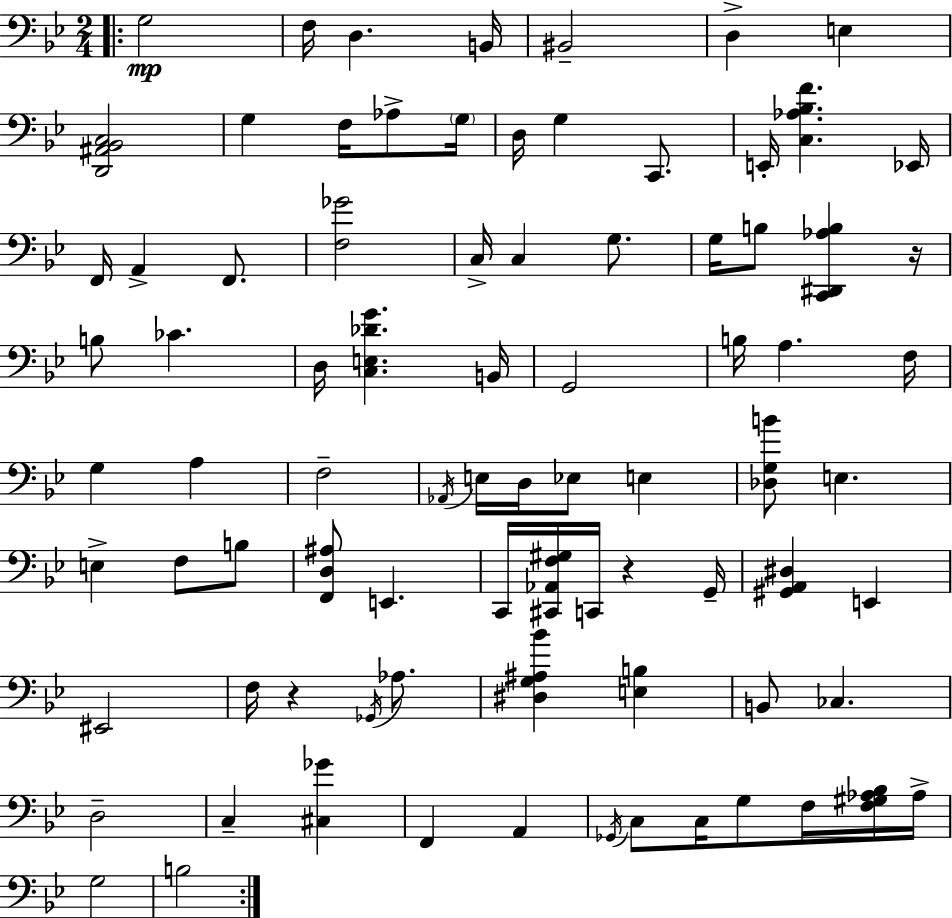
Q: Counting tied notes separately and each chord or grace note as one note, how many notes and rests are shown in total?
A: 83